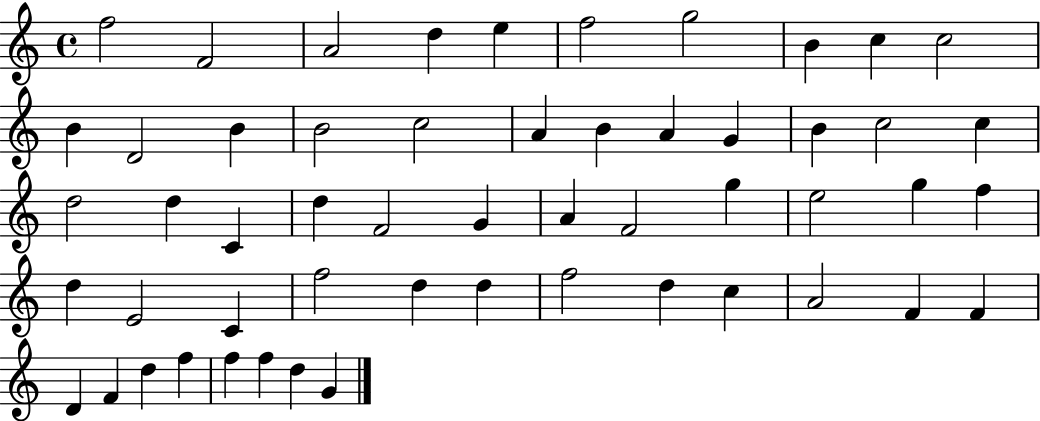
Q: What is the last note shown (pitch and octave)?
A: G4